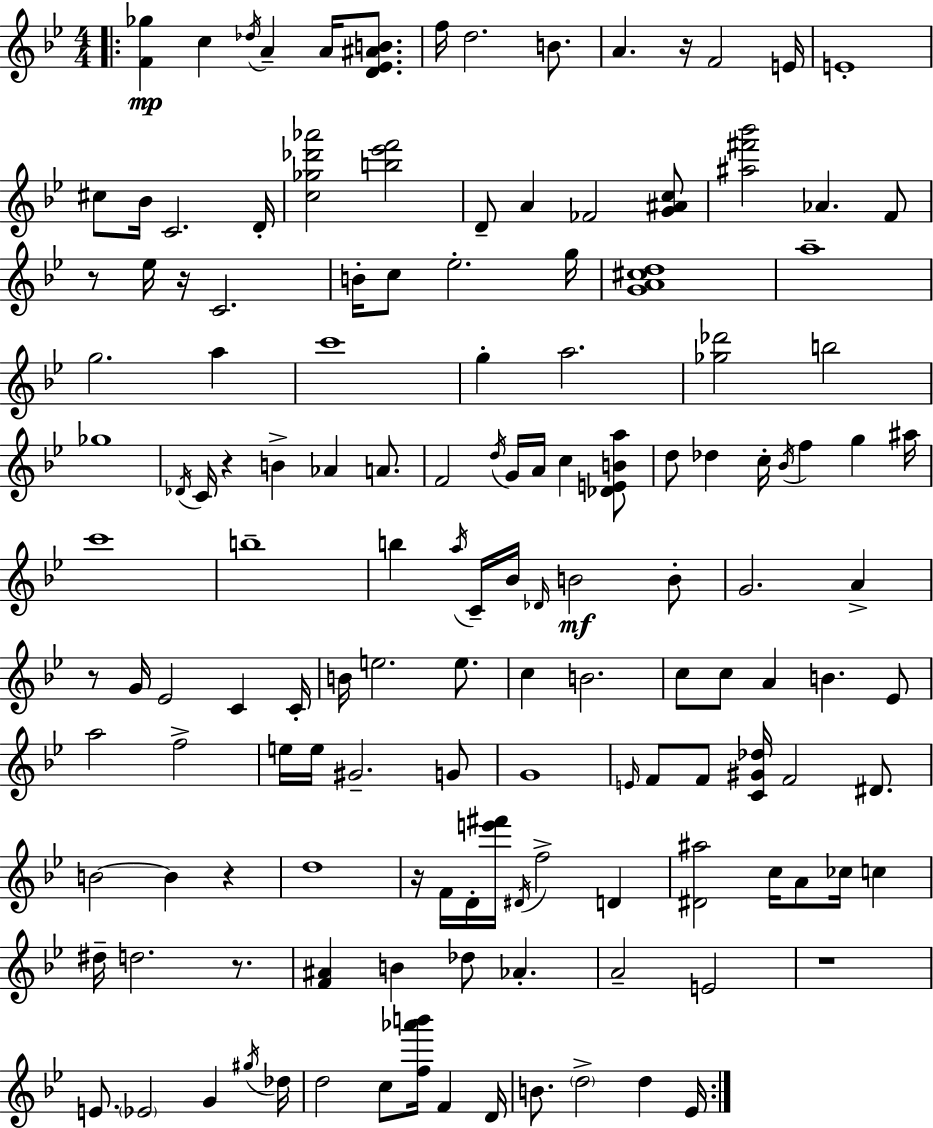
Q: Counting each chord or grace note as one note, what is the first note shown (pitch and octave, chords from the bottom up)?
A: [F4,Gb5]